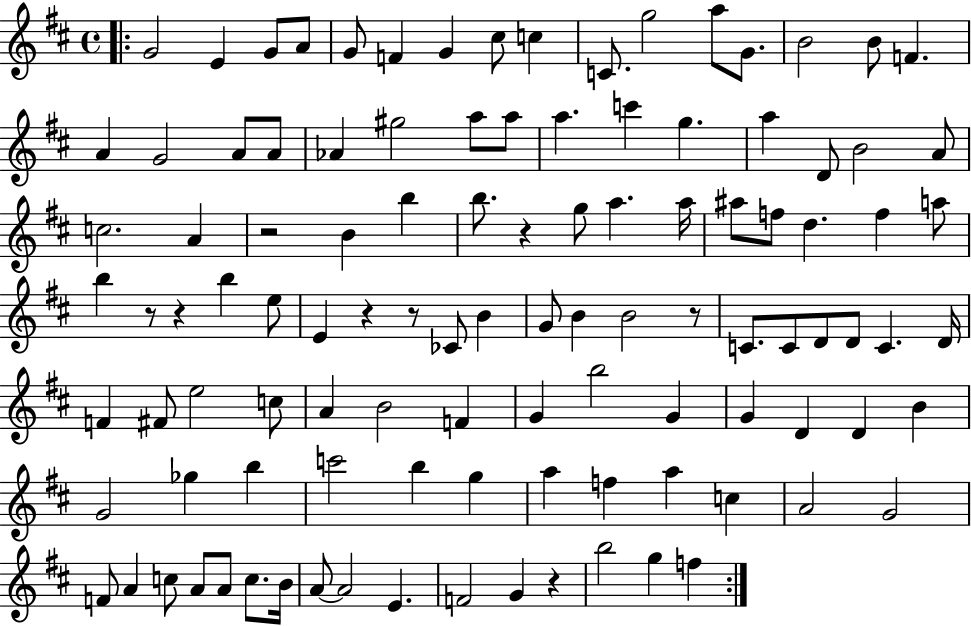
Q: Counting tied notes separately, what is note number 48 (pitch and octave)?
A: E4